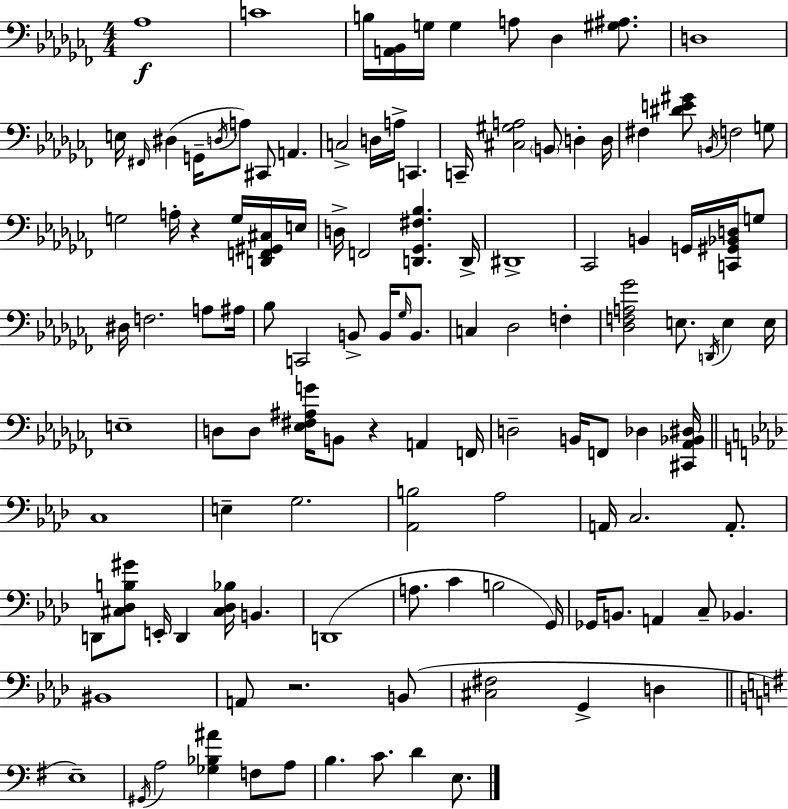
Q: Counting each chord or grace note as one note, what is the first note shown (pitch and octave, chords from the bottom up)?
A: Ab3